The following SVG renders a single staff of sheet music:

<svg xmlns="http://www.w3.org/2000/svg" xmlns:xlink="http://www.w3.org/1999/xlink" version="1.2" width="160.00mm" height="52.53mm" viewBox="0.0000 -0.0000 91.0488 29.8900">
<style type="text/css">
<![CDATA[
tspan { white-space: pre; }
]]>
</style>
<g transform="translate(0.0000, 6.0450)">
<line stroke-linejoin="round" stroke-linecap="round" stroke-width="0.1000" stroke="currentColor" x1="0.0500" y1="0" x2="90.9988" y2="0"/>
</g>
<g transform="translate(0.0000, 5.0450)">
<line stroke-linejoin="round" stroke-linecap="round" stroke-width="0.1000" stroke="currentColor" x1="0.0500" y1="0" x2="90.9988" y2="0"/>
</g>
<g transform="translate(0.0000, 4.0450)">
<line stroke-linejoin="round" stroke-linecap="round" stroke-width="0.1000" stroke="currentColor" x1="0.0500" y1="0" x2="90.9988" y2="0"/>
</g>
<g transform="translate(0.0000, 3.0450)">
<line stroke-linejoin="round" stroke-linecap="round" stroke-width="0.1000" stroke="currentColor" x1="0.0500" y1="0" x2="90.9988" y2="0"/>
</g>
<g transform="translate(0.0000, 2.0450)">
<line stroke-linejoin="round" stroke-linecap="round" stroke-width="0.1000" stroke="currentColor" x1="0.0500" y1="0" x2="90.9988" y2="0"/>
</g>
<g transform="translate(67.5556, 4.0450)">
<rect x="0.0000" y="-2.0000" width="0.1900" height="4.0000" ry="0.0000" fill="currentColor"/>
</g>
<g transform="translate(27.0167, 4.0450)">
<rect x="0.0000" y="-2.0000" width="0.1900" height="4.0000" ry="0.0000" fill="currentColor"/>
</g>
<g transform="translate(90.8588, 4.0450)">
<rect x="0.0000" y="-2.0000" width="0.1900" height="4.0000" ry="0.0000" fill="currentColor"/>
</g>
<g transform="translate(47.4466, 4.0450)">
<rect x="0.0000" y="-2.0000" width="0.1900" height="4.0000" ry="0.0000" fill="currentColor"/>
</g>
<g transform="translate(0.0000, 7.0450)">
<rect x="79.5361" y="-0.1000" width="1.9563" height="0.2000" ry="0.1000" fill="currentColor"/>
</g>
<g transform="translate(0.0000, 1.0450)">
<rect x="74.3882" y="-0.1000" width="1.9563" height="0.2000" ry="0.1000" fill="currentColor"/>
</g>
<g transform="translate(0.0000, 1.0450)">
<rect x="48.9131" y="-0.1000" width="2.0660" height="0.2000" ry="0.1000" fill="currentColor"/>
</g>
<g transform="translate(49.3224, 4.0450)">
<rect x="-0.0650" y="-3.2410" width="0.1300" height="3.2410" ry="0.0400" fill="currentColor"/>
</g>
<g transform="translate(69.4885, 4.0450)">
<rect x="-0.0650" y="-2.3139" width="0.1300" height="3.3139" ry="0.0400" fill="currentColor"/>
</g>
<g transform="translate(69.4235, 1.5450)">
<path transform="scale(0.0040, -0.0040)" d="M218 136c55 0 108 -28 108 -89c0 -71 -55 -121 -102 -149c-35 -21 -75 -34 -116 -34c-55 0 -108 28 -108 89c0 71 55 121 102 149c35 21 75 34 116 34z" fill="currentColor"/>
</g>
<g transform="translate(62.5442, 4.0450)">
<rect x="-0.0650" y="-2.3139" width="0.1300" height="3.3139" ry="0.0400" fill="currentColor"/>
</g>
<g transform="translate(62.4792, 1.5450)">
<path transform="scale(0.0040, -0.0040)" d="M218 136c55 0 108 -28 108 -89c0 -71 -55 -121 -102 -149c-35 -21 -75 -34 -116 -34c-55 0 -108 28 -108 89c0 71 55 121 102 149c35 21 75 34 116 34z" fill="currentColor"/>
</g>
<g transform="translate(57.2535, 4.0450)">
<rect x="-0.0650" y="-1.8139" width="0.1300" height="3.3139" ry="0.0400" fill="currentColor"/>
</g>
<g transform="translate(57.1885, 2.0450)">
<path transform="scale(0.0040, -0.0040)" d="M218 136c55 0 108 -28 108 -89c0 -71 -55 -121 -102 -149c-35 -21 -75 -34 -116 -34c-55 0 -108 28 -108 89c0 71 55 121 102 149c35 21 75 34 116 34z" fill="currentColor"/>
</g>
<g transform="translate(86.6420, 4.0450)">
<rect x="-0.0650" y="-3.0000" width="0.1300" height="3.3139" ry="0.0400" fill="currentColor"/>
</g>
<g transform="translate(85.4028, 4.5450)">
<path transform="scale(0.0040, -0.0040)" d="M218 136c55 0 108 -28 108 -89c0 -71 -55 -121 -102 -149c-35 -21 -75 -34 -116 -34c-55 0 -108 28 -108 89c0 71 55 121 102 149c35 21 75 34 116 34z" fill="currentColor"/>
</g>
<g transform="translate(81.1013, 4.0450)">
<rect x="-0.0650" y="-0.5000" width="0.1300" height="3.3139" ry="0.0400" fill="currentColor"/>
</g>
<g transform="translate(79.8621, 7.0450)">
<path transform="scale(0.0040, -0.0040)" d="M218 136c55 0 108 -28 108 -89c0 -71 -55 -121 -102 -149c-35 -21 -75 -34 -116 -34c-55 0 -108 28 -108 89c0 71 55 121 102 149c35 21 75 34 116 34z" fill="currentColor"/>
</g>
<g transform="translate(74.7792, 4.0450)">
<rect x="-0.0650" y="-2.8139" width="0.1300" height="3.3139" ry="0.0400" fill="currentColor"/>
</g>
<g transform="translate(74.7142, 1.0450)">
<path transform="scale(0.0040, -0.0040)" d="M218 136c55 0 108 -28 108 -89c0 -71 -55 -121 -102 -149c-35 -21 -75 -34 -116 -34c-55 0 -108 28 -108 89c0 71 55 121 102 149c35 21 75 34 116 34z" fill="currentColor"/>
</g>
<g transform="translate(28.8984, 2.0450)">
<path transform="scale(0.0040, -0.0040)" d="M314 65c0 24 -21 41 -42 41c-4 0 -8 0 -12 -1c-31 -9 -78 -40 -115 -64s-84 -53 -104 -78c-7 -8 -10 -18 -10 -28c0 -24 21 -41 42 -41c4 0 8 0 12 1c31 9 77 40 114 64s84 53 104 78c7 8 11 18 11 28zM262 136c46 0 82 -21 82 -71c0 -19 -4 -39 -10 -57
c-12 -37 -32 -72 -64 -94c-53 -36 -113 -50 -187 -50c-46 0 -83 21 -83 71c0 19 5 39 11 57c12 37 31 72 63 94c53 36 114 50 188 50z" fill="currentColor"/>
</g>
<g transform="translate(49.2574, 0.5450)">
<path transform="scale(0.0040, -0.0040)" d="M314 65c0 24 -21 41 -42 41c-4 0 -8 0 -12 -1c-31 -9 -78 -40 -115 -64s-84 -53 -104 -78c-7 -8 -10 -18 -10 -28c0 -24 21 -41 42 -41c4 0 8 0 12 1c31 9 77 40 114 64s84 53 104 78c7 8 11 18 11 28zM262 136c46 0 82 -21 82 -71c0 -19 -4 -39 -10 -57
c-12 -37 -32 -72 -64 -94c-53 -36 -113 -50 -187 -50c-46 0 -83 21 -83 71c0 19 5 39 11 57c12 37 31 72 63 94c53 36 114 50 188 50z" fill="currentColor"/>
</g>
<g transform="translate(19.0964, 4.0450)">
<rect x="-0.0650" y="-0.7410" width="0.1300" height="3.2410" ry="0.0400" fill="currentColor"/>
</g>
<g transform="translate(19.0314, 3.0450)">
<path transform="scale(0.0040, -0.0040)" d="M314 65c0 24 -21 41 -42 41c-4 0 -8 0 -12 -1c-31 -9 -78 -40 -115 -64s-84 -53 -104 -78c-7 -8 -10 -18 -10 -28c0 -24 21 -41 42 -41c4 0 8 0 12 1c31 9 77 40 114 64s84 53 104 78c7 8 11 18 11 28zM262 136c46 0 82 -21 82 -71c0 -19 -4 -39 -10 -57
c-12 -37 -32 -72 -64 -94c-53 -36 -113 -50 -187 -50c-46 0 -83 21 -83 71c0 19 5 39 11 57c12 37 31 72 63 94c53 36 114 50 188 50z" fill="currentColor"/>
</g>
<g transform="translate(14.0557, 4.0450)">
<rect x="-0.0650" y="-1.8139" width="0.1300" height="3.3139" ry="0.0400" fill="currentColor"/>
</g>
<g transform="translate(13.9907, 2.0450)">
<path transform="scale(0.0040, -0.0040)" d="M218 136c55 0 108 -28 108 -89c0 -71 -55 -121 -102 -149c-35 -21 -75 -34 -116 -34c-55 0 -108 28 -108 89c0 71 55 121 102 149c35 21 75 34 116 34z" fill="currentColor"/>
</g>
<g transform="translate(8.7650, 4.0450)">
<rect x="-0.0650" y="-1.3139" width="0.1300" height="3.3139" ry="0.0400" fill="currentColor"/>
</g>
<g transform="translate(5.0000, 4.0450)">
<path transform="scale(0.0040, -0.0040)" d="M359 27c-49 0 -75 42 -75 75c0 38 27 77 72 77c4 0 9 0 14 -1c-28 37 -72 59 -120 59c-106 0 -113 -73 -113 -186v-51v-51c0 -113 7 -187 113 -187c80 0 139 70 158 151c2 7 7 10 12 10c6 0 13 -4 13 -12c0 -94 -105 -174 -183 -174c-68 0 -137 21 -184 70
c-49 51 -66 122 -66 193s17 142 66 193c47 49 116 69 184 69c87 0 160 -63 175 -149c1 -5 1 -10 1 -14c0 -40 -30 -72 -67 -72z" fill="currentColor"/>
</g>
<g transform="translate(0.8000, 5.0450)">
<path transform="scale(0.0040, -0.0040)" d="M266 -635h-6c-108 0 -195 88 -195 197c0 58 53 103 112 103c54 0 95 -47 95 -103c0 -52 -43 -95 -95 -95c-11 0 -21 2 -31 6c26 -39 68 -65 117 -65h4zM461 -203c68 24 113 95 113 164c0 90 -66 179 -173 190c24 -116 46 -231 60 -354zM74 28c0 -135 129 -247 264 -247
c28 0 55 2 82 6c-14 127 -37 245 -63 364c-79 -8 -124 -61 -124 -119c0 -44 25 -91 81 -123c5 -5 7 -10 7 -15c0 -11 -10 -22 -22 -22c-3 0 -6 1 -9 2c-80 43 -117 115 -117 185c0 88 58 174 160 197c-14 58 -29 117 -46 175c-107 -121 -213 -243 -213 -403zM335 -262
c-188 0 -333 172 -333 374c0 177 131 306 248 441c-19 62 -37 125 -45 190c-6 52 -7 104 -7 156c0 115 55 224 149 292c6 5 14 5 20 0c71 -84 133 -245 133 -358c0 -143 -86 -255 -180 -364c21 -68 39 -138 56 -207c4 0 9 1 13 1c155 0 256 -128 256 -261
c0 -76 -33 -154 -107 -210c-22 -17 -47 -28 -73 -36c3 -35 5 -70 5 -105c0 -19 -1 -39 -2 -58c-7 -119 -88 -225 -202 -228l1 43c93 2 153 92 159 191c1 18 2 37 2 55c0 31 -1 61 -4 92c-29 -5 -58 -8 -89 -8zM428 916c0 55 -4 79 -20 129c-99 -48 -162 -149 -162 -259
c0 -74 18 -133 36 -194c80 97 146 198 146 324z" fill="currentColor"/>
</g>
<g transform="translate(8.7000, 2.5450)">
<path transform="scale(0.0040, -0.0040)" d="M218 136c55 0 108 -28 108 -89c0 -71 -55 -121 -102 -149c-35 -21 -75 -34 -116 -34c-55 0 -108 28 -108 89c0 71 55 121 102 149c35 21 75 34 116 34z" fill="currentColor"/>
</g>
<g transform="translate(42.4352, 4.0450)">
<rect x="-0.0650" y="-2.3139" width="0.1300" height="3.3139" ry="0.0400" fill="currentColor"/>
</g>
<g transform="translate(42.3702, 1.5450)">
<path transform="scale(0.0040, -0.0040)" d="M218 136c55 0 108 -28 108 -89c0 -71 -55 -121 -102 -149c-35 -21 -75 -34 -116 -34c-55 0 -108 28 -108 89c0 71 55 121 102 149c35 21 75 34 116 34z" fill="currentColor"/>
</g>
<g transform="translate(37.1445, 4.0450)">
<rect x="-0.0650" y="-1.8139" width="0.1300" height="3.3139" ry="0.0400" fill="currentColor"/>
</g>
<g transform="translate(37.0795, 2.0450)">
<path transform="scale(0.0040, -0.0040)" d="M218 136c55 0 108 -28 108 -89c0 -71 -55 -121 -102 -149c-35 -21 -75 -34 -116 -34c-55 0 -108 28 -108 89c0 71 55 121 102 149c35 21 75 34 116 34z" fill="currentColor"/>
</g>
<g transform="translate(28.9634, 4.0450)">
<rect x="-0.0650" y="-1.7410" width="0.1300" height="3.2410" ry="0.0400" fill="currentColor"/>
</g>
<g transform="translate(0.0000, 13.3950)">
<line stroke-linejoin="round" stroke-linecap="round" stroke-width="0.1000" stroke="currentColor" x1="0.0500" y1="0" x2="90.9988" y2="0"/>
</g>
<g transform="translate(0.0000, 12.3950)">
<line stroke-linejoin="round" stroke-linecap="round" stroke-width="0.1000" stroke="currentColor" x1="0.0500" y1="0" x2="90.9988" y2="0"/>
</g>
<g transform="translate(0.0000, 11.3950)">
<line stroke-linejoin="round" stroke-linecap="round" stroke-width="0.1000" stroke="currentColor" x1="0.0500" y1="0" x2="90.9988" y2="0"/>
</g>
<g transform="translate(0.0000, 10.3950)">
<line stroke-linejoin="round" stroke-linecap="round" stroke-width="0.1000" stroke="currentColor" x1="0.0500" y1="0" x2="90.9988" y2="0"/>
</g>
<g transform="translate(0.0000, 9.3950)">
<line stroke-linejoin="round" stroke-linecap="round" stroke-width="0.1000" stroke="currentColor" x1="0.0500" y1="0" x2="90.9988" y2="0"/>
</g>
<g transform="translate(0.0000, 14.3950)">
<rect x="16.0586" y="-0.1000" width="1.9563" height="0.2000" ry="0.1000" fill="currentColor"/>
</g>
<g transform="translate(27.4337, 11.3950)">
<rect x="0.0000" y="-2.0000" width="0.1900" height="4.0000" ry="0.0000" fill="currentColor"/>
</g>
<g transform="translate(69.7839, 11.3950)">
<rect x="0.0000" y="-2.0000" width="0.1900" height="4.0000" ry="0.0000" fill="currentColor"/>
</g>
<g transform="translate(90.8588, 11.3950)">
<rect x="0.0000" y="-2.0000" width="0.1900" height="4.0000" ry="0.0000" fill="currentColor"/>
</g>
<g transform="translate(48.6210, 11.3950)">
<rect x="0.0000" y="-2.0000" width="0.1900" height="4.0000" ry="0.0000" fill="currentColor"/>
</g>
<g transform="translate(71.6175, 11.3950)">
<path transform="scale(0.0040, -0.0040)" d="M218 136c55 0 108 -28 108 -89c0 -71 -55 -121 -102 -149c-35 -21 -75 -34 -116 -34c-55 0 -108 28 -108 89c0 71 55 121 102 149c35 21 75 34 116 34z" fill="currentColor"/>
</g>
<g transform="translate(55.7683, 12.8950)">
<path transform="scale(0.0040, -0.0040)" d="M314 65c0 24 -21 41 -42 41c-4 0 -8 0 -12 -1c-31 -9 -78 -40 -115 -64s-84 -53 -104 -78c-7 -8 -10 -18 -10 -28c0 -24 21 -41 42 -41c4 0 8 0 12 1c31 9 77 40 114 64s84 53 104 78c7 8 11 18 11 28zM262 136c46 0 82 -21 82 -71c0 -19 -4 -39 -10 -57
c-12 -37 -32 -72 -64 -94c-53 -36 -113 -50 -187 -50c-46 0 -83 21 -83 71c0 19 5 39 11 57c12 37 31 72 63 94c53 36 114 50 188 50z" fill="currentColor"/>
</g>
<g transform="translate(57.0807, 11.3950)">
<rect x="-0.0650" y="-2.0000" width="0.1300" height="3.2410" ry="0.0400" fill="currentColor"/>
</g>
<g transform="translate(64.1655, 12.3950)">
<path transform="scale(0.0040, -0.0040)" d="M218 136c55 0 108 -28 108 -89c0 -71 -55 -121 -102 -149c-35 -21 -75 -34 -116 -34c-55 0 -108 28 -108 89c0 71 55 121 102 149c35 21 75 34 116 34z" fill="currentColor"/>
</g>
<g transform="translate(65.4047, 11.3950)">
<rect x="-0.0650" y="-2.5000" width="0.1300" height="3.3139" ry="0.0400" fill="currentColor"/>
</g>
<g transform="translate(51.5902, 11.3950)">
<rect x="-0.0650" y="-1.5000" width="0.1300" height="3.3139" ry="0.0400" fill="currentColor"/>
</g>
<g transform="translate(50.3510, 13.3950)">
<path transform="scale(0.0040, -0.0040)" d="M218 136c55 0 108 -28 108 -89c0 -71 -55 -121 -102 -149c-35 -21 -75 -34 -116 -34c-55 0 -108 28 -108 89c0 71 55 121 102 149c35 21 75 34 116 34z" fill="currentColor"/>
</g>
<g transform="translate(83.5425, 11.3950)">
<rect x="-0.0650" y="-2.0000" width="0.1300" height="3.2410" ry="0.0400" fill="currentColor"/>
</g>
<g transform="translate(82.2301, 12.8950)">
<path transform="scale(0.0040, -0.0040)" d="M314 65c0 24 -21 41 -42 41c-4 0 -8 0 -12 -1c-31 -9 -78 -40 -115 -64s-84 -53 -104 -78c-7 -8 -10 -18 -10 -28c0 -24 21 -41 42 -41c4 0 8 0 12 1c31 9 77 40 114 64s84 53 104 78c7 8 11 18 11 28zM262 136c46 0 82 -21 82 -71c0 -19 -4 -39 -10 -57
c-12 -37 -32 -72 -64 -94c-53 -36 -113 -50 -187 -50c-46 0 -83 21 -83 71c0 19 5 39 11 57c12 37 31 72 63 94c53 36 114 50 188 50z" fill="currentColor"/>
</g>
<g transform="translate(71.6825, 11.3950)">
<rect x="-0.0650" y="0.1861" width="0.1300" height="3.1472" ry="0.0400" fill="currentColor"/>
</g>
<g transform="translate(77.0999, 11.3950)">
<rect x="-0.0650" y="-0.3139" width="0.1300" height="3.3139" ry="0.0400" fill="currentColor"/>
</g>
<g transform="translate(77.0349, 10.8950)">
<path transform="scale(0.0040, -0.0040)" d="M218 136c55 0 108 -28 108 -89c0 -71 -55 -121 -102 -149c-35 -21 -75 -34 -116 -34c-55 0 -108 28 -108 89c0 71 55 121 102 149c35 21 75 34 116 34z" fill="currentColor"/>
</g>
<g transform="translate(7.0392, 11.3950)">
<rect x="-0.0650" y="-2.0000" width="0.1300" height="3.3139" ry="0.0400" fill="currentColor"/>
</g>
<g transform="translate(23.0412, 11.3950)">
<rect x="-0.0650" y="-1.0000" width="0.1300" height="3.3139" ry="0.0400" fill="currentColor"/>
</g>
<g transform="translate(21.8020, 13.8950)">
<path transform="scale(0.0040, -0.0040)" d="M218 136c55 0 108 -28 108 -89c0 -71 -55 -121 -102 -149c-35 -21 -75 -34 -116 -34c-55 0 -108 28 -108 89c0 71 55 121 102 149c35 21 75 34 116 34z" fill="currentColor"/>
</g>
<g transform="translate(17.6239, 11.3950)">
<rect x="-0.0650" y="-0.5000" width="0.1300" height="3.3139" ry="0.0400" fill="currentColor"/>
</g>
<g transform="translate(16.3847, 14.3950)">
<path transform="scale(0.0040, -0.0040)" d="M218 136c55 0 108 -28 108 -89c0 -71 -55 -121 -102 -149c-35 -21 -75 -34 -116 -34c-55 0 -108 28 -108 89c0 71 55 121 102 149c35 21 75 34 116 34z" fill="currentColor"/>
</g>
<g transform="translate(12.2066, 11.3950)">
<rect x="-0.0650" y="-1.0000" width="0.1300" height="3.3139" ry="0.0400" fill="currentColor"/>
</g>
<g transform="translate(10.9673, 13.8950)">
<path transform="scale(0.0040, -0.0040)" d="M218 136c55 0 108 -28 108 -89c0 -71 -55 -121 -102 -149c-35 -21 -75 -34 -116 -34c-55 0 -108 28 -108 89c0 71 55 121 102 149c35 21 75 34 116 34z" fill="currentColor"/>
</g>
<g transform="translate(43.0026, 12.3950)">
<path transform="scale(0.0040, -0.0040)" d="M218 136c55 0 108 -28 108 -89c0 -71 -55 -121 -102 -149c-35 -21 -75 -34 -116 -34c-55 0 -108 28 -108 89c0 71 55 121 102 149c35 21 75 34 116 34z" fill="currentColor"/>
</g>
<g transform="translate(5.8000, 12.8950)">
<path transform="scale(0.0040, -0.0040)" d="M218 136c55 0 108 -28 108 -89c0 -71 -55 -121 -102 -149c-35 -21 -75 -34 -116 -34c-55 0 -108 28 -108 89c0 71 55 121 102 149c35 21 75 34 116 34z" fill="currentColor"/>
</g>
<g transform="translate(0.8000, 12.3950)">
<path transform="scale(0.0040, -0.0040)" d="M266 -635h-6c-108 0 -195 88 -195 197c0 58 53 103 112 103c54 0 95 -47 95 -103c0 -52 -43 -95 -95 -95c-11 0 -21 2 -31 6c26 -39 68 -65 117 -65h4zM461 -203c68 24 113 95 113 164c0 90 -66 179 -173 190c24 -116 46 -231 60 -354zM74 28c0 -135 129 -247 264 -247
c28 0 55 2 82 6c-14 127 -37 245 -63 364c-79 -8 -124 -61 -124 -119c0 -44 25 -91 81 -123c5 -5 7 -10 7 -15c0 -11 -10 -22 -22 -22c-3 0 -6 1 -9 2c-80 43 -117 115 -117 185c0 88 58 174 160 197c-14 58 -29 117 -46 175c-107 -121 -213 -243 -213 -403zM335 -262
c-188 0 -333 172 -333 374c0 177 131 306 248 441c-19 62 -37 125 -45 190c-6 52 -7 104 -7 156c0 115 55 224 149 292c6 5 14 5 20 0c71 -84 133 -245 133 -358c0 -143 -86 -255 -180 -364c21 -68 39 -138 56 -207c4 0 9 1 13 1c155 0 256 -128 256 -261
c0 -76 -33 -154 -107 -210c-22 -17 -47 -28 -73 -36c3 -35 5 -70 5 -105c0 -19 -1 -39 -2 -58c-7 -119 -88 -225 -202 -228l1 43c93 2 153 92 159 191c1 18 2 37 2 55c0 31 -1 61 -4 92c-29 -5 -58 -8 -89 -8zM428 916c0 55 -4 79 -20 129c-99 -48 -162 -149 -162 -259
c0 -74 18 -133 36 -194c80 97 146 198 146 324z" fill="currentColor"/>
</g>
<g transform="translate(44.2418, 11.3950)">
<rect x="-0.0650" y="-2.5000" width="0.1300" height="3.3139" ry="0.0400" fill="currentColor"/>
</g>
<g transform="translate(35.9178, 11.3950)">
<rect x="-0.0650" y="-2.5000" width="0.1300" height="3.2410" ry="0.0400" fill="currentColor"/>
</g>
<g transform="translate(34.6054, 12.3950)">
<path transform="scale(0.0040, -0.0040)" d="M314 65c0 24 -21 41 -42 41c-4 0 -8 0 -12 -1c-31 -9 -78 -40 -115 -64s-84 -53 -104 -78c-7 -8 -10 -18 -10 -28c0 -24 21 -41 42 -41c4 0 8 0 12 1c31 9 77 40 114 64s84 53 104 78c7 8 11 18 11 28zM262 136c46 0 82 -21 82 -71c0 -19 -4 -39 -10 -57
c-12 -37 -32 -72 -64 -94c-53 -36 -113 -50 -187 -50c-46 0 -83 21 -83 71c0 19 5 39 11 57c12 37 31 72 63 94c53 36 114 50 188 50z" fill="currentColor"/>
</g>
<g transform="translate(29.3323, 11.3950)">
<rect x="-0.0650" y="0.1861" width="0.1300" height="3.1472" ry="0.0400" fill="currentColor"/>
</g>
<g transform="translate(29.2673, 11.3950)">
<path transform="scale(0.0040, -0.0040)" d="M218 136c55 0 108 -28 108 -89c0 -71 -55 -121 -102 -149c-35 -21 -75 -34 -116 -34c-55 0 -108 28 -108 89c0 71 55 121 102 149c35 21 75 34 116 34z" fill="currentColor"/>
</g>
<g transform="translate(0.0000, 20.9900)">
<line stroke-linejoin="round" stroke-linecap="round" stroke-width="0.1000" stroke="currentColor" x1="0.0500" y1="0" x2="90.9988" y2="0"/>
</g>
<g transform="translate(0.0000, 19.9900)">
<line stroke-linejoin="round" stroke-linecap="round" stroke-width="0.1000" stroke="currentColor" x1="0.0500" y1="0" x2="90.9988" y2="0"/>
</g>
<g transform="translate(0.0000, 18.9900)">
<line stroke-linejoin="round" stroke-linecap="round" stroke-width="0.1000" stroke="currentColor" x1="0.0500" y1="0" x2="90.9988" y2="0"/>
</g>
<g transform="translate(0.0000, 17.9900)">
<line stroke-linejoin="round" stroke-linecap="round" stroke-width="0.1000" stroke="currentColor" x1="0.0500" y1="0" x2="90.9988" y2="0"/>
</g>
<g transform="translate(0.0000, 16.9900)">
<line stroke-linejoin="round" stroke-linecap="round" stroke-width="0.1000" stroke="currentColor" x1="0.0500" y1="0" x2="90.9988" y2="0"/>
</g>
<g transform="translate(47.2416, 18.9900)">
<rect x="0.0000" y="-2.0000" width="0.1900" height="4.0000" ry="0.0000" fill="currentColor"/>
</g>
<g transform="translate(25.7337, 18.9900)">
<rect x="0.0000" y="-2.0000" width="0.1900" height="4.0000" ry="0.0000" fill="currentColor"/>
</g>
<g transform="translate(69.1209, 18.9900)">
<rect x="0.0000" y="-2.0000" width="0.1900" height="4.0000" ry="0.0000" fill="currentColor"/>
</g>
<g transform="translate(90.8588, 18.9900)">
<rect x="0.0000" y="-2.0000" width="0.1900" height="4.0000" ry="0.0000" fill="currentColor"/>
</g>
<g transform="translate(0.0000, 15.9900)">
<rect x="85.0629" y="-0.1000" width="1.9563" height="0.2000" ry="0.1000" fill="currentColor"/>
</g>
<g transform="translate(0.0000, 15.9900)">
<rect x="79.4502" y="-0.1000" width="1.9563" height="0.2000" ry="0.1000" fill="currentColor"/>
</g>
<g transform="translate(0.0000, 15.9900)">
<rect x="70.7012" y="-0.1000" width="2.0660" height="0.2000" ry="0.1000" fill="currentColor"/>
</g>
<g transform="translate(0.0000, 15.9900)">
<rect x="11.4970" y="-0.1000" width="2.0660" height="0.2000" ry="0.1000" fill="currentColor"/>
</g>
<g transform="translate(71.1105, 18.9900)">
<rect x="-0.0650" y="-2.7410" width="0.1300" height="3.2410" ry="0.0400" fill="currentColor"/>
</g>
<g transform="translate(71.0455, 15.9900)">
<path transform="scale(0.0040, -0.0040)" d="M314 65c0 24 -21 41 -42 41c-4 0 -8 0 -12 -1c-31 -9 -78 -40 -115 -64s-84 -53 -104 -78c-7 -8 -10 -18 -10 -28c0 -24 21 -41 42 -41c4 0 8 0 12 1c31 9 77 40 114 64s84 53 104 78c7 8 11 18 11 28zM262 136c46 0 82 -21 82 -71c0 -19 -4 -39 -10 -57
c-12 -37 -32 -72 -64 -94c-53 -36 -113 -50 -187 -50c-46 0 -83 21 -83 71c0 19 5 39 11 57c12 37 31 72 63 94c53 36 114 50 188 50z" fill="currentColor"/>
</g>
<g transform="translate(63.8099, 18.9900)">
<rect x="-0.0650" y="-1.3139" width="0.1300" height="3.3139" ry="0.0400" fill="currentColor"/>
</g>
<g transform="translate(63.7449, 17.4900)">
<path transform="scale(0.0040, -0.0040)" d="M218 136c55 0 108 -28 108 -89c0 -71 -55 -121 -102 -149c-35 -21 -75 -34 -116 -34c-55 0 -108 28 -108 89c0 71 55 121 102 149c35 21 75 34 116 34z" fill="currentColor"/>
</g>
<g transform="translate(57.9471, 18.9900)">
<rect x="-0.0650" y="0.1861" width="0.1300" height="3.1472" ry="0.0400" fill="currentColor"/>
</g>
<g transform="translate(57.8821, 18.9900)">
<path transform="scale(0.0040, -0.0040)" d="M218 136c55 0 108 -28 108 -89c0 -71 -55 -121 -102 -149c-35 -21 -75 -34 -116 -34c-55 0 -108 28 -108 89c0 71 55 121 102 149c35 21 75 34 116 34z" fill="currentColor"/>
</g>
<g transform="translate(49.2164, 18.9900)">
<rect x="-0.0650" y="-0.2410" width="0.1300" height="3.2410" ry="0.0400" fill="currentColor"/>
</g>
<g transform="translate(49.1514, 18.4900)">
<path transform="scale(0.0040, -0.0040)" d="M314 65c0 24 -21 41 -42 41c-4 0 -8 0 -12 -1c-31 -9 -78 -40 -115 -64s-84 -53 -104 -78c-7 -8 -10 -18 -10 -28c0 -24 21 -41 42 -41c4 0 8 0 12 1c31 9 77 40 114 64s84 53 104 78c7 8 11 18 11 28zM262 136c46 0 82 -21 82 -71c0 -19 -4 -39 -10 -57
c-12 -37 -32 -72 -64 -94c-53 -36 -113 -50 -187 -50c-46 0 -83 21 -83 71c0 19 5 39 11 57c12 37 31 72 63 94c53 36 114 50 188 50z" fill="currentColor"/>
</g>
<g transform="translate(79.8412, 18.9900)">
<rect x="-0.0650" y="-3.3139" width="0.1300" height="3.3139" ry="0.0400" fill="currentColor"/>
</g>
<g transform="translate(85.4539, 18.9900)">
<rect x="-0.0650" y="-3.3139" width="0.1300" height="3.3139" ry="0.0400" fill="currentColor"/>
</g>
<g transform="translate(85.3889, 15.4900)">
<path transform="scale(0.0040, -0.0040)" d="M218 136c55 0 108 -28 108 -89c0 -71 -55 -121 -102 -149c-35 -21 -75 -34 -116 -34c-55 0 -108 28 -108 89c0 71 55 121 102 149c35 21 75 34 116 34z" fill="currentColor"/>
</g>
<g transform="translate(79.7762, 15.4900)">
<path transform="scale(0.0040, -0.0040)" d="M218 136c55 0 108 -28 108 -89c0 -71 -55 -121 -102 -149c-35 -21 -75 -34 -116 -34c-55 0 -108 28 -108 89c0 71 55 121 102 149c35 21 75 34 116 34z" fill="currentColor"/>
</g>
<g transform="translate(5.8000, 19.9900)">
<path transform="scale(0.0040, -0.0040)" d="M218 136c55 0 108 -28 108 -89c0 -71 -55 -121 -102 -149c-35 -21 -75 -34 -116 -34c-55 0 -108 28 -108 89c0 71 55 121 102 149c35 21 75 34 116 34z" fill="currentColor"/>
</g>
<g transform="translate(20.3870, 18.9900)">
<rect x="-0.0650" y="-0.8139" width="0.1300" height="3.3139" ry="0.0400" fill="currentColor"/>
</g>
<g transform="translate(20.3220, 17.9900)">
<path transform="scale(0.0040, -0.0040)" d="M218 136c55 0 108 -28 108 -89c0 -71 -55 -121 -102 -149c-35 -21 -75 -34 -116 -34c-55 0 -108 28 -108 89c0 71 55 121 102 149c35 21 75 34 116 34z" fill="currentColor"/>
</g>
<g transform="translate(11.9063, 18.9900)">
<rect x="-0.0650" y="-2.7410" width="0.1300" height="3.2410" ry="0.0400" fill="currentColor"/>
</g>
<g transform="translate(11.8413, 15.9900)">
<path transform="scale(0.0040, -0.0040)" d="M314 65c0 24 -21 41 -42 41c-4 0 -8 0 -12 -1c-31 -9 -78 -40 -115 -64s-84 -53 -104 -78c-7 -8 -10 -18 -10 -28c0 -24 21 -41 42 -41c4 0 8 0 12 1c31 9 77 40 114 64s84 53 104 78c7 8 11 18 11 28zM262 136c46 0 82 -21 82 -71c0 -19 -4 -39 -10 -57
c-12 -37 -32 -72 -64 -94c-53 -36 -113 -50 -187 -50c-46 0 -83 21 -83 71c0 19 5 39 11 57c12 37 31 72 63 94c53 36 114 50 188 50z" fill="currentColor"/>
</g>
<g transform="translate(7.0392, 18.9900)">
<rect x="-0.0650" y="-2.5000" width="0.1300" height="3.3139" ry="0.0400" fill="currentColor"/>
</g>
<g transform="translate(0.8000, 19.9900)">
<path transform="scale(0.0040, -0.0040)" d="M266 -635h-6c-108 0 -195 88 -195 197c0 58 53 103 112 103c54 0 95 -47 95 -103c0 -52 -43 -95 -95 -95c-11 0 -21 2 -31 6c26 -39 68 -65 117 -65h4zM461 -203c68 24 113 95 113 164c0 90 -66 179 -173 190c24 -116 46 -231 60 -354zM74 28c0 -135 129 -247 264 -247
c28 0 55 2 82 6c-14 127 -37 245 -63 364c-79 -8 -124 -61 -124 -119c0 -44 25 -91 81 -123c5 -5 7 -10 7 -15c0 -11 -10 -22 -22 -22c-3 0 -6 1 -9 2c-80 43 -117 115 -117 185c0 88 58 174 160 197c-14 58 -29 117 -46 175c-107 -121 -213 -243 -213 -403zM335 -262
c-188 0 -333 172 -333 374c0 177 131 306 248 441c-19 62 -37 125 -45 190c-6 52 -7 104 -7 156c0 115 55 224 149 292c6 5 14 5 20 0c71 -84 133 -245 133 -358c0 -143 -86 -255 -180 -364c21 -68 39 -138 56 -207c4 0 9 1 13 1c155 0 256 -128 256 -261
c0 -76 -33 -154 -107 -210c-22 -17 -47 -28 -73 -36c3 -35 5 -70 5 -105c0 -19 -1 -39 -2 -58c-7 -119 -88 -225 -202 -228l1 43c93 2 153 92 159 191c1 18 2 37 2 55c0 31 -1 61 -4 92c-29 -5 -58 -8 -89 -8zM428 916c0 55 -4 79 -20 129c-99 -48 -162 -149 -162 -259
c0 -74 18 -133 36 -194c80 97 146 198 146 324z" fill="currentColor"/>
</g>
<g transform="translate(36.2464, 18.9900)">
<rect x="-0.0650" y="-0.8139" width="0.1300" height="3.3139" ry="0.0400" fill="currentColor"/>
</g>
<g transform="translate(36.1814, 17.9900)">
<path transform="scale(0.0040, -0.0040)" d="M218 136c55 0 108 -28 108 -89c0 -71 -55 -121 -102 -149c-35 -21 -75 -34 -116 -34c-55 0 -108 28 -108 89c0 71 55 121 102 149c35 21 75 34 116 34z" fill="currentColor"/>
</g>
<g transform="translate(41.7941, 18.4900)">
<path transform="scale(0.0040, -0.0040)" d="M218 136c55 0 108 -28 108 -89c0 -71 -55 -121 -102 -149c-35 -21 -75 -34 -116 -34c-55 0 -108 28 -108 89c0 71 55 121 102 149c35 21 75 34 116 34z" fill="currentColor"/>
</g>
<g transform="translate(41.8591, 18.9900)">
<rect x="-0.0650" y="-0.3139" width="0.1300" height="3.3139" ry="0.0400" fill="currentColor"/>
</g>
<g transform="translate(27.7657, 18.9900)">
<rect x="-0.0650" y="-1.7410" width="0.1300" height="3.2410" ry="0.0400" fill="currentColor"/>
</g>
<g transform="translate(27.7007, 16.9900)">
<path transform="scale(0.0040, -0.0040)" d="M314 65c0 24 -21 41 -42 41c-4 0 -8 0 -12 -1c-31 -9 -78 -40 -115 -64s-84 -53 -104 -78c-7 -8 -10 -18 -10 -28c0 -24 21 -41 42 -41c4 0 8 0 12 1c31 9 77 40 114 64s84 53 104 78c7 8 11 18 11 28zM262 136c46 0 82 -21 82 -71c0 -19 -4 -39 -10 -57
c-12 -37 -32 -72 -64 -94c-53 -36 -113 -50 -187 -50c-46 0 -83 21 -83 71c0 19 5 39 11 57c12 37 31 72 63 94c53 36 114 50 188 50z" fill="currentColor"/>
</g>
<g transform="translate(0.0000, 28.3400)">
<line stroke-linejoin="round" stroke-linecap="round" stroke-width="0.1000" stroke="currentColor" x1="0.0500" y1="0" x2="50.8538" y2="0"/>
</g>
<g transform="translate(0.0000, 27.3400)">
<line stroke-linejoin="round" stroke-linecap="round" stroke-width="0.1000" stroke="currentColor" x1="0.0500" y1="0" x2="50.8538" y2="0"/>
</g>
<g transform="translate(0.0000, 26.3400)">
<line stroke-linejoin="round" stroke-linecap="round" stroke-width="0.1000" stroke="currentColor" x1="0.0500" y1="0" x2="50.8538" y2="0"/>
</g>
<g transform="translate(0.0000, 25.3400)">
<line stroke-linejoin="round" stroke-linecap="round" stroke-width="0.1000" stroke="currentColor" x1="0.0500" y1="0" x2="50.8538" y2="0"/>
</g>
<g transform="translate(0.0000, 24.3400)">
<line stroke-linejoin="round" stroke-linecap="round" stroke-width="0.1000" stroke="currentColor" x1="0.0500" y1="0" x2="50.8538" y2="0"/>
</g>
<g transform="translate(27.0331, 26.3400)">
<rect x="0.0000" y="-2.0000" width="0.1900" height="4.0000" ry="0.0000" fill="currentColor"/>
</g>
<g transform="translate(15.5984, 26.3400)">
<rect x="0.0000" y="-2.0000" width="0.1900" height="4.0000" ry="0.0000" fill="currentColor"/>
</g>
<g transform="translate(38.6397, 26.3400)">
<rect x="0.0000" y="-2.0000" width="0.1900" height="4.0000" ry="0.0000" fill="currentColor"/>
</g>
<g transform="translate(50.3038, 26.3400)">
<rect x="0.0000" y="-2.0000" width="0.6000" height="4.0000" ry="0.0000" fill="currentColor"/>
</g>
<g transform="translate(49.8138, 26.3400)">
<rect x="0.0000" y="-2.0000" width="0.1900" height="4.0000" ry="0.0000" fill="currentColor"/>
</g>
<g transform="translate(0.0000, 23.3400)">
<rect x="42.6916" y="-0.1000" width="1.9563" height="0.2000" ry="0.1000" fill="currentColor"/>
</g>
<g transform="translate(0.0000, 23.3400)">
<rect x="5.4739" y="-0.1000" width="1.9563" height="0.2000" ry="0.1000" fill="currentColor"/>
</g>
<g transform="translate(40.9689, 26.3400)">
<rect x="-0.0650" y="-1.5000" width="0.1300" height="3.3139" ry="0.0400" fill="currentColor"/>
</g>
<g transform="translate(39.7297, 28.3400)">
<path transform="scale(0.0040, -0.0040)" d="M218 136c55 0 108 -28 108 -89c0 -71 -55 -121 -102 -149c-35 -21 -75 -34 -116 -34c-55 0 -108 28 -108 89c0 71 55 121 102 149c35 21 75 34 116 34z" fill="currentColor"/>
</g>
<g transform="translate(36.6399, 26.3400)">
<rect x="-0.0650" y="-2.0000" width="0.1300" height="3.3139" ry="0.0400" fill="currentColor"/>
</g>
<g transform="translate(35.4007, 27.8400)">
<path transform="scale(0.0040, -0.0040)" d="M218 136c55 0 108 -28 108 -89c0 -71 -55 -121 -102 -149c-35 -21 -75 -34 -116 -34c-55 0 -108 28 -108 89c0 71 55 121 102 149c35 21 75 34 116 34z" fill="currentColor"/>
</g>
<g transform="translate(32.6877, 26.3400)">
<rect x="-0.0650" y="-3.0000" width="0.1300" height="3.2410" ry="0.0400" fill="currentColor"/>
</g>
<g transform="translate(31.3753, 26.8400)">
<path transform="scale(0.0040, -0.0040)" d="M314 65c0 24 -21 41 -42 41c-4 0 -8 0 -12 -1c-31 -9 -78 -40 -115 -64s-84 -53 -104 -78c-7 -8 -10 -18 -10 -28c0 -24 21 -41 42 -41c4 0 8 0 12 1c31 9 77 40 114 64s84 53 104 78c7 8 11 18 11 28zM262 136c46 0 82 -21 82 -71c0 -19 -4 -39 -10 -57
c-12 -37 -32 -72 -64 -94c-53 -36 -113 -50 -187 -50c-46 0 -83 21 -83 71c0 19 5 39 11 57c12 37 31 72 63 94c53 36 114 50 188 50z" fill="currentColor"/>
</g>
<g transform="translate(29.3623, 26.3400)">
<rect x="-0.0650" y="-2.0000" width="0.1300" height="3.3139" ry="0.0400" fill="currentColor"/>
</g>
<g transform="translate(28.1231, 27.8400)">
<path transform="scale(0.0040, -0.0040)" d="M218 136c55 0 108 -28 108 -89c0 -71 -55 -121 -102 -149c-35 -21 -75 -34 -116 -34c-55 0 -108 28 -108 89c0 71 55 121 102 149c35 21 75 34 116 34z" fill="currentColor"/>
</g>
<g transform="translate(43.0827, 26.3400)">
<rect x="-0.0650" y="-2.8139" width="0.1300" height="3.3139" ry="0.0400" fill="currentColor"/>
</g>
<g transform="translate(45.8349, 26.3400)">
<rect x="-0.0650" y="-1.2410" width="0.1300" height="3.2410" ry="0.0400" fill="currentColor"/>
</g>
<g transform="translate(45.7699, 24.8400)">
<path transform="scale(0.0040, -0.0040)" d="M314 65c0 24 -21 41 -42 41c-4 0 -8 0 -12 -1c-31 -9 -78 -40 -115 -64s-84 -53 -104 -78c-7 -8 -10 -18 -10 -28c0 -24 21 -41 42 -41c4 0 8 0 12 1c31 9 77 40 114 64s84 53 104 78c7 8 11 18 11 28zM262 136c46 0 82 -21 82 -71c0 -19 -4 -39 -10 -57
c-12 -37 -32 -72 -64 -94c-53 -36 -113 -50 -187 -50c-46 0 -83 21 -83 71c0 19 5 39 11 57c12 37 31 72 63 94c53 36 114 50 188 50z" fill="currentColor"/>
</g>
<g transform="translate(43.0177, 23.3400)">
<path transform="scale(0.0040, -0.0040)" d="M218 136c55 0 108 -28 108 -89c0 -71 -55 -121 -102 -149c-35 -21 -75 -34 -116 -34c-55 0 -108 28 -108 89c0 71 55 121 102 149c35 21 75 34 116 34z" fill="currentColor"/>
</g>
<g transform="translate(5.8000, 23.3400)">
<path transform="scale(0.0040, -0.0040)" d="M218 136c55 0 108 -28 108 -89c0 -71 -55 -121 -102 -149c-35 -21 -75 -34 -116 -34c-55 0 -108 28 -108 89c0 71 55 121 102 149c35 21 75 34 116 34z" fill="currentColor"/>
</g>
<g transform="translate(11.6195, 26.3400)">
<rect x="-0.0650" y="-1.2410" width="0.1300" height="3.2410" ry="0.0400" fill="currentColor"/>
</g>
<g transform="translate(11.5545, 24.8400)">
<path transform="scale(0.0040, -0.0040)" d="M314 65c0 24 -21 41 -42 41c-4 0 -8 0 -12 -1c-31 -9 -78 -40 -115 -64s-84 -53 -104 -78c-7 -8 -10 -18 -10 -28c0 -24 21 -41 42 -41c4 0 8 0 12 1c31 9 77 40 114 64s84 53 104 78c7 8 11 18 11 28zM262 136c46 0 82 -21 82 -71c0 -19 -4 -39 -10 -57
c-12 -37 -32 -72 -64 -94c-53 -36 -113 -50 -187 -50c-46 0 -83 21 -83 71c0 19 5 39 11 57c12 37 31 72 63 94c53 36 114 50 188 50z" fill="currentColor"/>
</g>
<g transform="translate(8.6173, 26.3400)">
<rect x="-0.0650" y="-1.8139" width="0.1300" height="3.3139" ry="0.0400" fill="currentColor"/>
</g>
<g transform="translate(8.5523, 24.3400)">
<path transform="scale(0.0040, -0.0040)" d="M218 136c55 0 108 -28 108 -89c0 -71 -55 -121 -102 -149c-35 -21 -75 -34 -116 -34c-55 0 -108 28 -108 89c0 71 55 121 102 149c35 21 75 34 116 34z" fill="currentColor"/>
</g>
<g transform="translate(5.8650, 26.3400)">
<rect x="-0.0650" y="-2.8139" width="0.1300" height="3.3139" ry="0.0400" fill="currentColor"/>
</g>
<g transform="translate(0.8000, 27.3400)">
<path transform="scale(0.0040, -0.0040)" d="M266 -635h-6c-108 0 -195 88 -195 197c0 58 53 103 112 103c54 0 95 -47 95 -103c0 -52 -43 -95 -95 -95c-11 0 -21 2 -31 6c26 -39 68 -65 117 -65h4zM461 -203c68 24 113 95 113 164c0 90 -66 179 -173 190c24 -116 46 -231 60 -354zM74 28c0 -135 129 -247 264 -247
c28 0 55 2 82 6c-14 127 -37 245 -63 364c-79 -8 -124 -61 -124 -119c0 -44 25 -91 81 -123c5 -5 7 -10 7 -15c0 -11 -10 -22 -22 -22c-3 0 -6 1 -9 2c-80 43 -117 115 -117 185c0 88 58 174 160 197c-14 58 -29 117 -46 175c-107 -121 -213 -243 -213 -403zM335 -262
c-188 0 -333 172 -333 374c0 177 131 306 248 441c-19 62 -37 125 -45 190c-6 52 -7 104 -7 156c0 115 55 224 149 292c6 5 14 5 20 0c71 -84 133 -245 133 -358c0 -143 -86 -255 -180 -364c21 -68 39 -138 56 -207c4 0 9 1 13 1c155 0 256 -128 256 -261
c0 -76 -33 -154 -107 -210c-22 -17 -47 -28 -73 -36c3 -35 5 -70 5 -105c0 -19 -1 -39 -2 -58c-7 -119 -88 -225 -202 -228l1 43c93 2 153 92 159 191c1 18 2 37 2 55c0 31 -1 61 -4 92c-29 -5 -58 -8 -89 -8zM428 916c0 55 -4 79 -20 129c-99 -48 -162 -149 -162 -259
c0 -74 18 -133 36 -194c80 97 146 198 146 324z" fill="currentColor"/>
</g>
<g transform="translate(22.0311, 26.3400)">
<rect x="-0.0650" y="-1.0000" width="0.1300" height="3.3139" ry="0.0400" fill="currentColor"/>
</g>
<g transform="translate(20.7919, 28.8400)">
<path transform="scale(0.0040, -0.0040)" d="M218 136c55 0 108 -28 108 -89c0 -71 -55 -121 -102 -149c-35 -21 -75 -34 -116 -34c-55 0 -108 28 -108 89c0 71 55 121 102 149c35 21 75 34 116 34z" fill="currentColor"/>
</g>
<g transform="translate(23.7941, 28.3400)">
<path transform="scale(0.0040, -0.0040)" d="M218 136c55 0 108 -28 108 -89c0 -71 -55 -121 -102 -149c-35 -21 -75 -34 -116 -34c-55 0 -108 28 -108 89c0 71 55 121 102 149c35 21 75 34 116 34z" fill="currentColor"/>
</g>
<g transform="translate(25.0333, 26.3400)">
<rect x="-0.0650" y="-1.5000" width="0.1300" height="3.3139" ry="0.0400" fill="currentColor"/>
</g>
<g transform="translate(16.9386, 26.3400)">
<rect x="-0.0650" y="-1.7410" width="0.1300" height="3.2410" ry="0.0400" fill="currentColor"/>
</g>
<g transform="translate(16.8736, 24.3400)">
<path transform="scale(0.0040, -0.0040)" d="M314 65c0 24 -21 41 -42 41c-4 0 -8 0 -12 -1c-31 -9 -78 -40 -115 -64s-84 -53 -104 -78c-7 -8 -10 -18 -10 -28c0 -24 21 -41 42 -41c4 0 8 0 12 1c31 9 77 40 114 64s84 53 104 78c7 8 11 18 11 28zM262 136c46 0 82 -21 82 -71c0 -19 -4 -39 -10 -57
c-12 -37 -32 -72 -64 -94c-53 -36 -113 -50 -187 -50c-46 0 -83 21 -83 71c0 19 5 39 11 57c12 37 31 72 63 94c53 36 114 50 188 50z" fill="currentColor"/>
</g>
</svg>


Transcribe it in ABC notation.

X:1
T:
M:C
L:1/8
K:C
e2 f2 d4 | f4 f2 g2 | b4 f2 g2 | g2 a2 C2 A2 |
F2 D2 C2 D2 | B2 G4 G2 | E2 F4 G2 | B2 c2 F4 |
G2 a4 d2 | f4 d2 c2 | c4 B2 e2 | a4 b2 b2 |
a2 f2 e4 | f4 D2 E2 | F2 A4 F2 | E2 a2 e4 |]